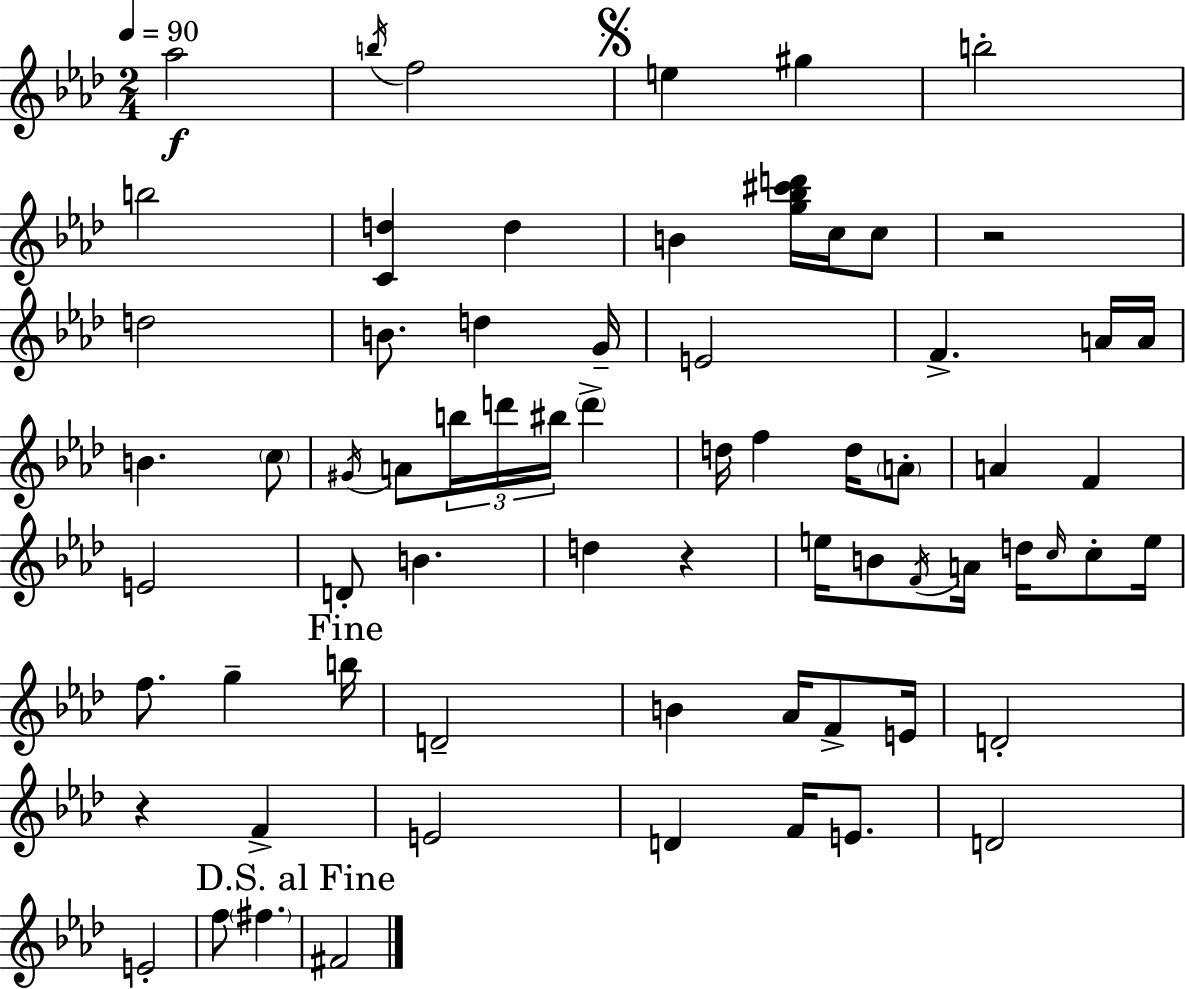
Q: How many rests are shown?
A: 3